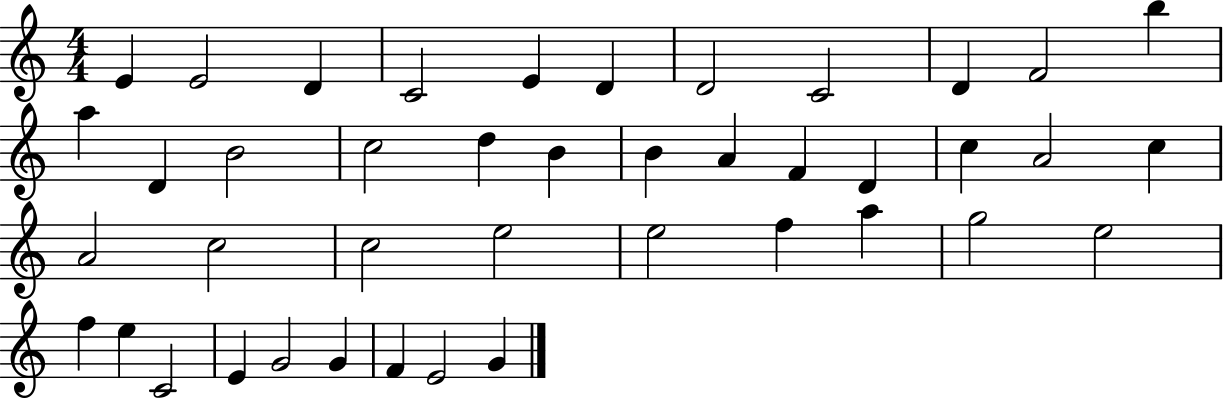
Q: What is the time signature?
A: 4/4